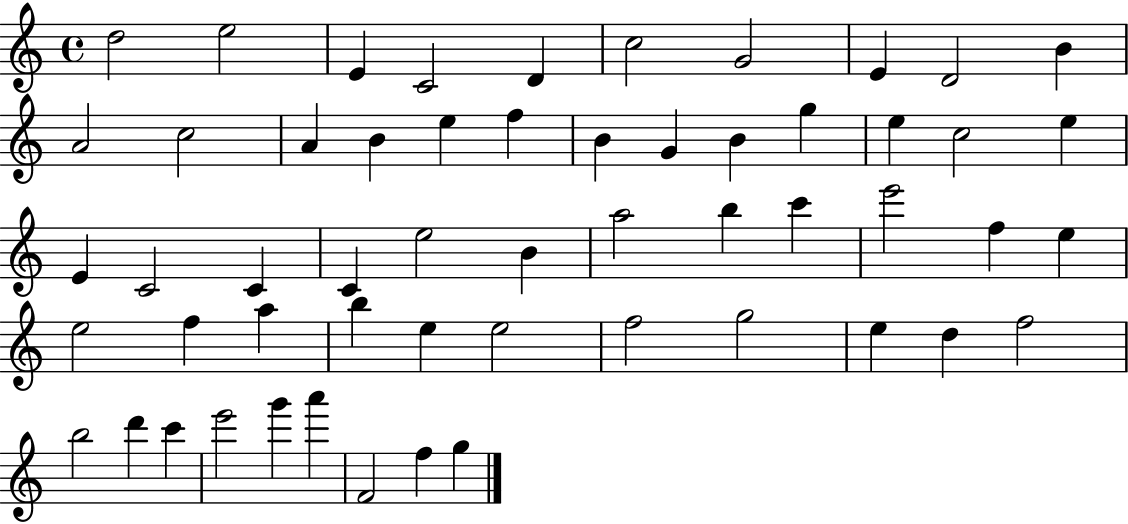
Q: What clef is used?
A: treble